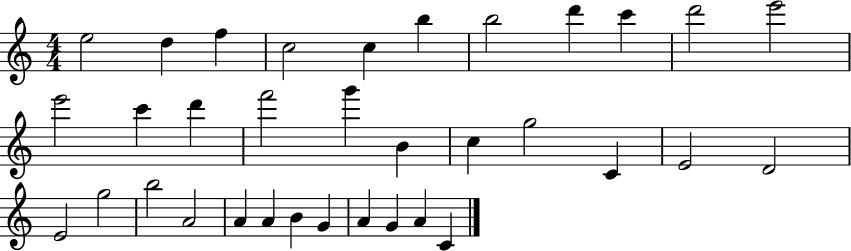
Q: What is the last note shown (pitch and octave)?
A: C4